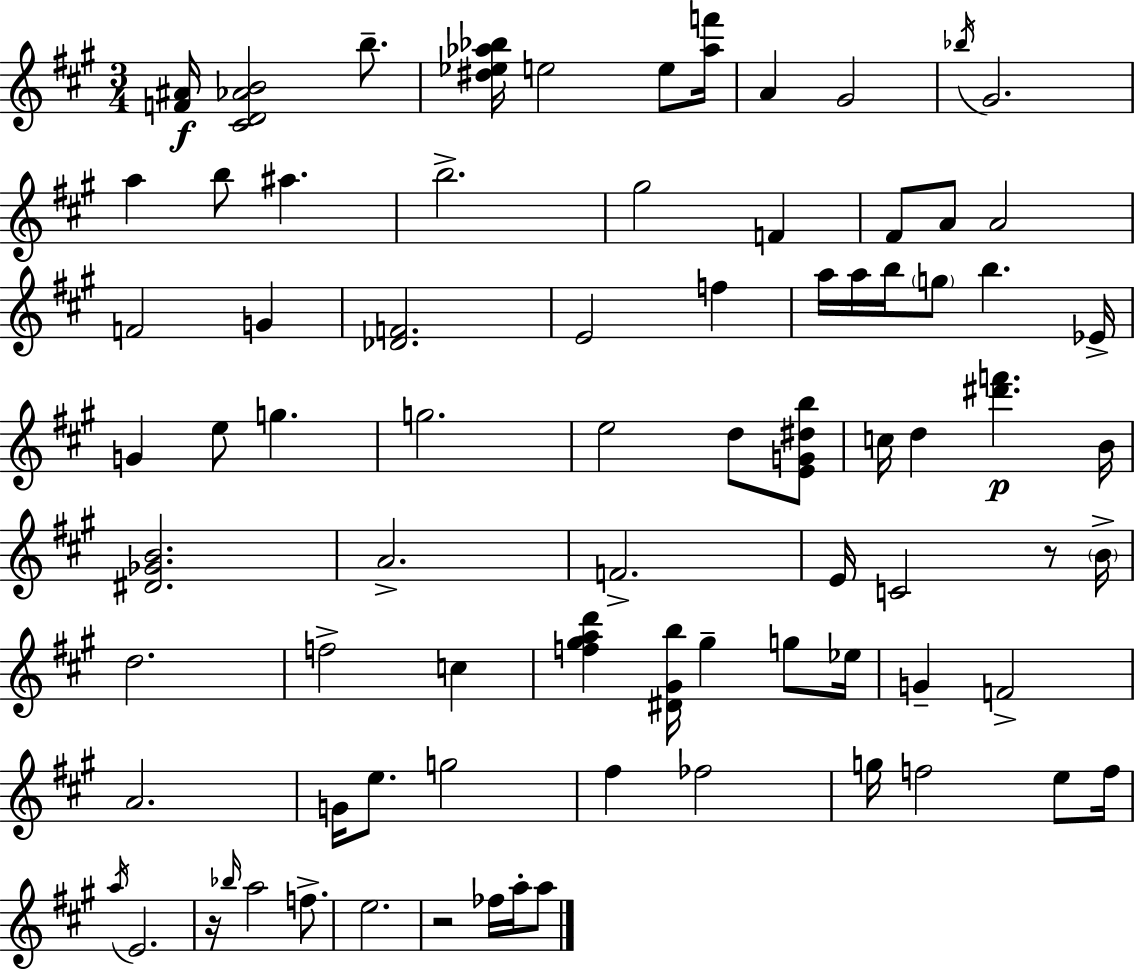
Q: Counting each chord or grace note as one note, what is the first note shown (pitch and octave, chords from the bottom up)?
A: [F4,A#4]